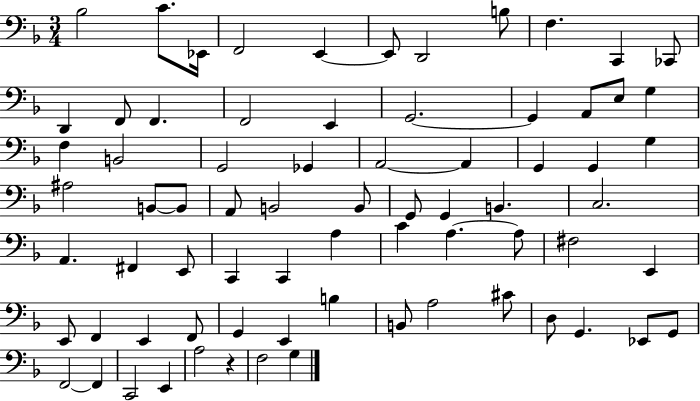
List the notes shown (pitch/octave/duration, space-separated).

Bb3/h C4/e. Eb2/s F2/h E2/q E2/e D2/h B3/e F3/q. C2/q Cb2/e D2/q F2/e F2/q. F2/h E2/q G2/h. G2/q A2/e E3/e G3/q F3/q B2/h G2/h Gb2/q A2/h A2/q G2/q G2/q G3/q A#3/h B2/e B2/e A2/e B2/h B2/e G2/e G2/q B2/q. C3/h. A2/q. F#2/q E2/e C2/q C2/q A3/q C4/q A3/q. A3/e F#3/h E2/q E2/e F2/q E2/q F2/e G2/q E2/q B3/q B2/e A3/h C#4/e D3/e G2/q. Eb2/e G2/e F2/h F2/q C2/h E2/q A3/h R/q F3/h G3/q